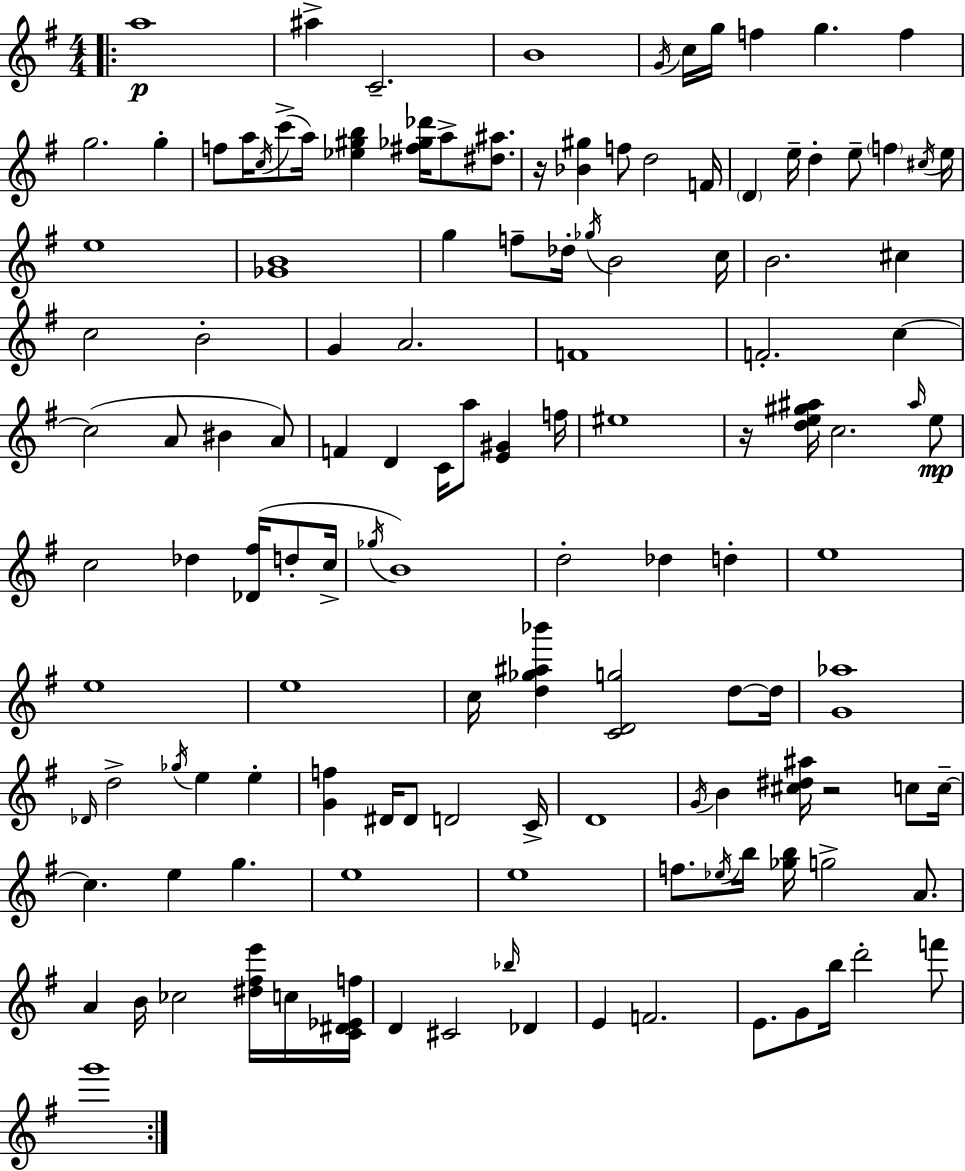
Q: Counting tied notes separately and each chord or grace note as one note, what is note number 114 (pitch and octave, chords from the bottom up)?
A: [D#5,F#5,E6]